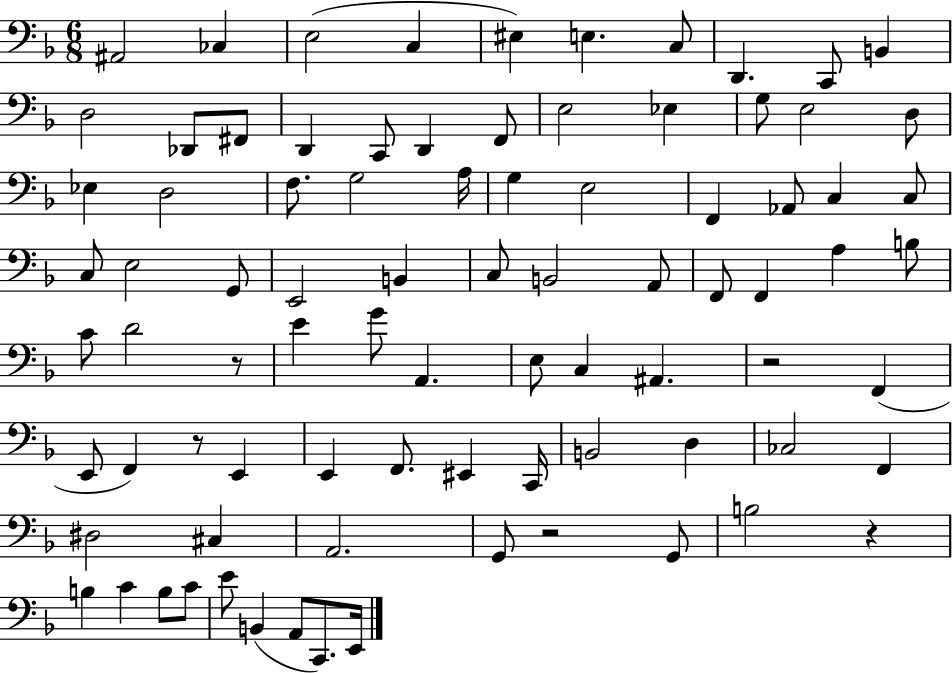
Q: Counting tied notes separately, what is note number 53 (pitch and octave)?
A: A#2